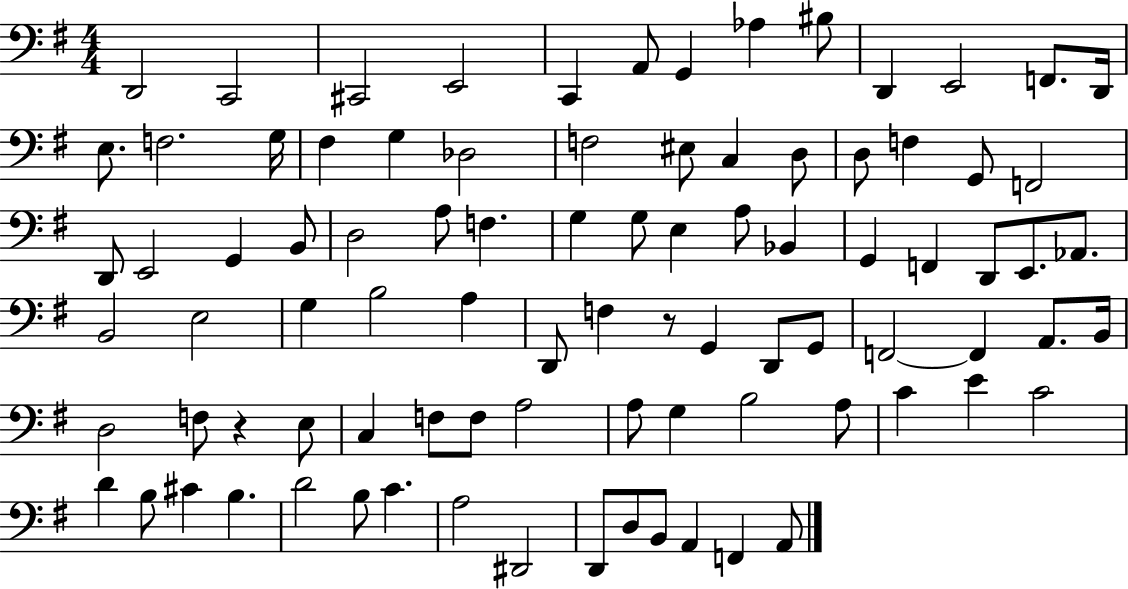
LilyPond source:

{
  \clef bass
  \numericTimeSignature
  \time 4/4
  \key g \major
  d,2 c,2 | cis,2 e,2 | c,4 a,8 g,4 aes4 bis8 | d,4 e,2 f,8. d,16 | \break e8. f2. g16 | fis4 g4 des2 | f2 eis8 c4 d8 | d8 f4 g,8 f,2 | \break d,8 e,2 g,4 b,8 | d2 a8 f4. | g4 g8 e4 a8 bes,4 | g,4 f,4 d,8 e,8. aes,8. | \break b,2 e2 | g4 b2 a4 | d,8 f4 r8 g,4 d,8 g,8 | f,2~ f,4 a,8. b,16 | \break d2 f8 r4 e8 | c4 f8 f8 a2 | a8 g4 b2 a8 | c'4 e'4 c'2 | \break d'4 b8 cis'4 b4. | d'2 b8 c'4. | a2 dis,2 | d,8 d8 b,8 a,4 f,4 a,8 | \break \bar "|."
}